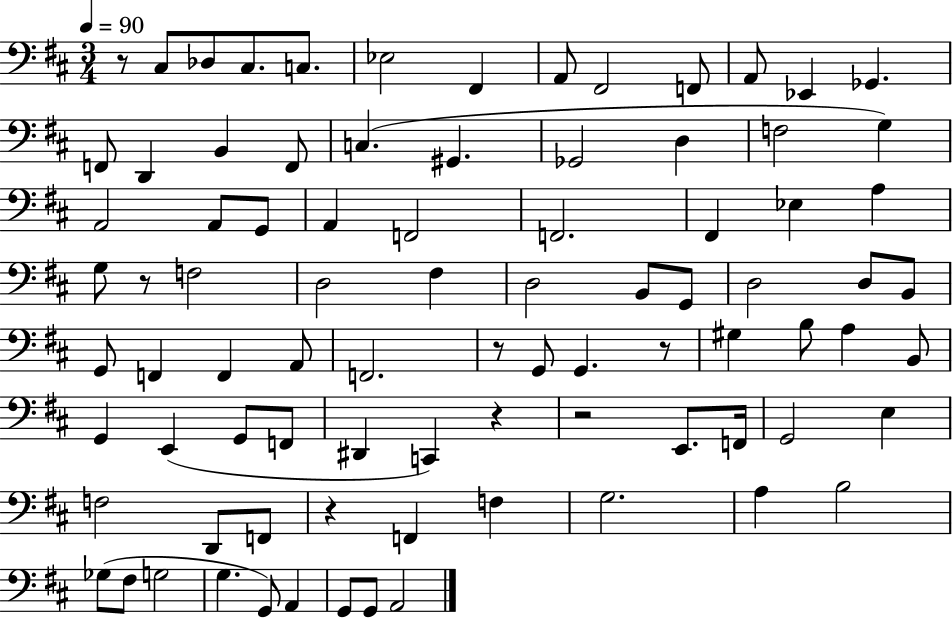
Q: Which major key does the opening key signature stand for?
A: D major